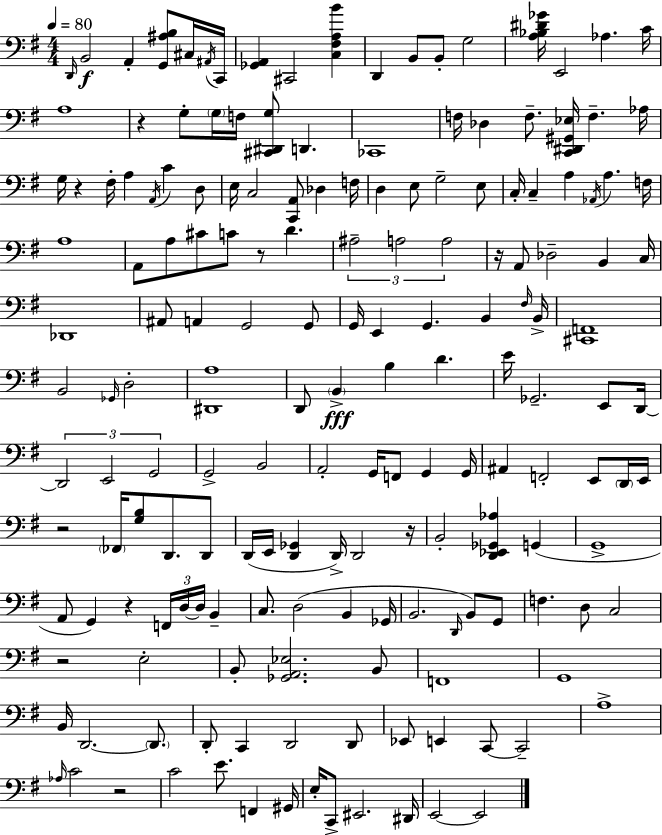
{
  \clef bass
  \numericTimeSignature
  \time 4/4
  \key e \minor
  \tempo 4 = 80
  \grace { d,16 }\f b,2 a,4-. <g, ais b>8 cis16 \acciaccatura { ais,16 } c,16 | <ges, a,>4 cis,2 <c fis a b'>4 | d,4 b,8 b,8-. g2 | <a bes dis' ges'>16 e,2 aes4. c'16 | \break a1 | r4 g8-. \parenthesize g16 f16 <cis, dis, g>8 d,4. | ces,1 | f16 des4 f8.-- <c, dis, gis, ees>16 f4.-- aes16 | \break g16 r4 fis16-. a4 \acciaccatura { a,16 } c'4 d8 | e16 c2 <c, a,>8 des4 f16 | d4 e8 g2-- e8 | c16-. c4-- a4 \acciaccatura { aes,16 } a4. f16 | \break a1 | a,8 a8 cis'8 c'8 r8 d'4. | \tuplet 3/2 { ais2-- a2 a2 } | r16 a,8 des2-- b,4 c16 | \break des,1 | ais,8 a,4 g,2 g,8 | g,16 e,4 g,4. b,4 \grace { fis16 } b,16-> | <cis, f,>1 | \break b,2 \grace { ges,16 } d2-. | <dis, a>1 | d,8 \parenthesize b,4->\fff b4 d'4. | e'16 ges,2.-- e,8 d,16~ | \break \tuplet 3/2 { d,2 e,2 g,2 } | g,2-> b,2 | a,2-. g,16 f,8 g,4 g,16 | ais,4 f,2-. e,8 \parenthesize d,16 e,16 | \break r2 \parenthesize fes,16 <g b>8 d,8. d,8 | d,16( e,16 <d, ges,>4 d,16->) d,2 r16 | b,2-. <d, ees, ges, aes>4 g,4( | g,1-> | \break a,8 g,4) r4 \tuplet 3/2 { f,16 d16~ d16 } b,4-- | c8. d2( b,4 ges,16 | b,2. \grace { d,16 } b,8) g,8 | f4. d8 c2 | \break r2 e2-. | b,8-. <ges, a, ees>2. b,8 | f,1 | g,1 | \break b,16 d,2.~ \parenthesize d,8. | d,8-. c,4 d,2 d,8 | ees,8 e,4 c,8~ c,2-- | a1-> | \break \grace { aes16 } c'2 r2 | c'2 e'8. f,4 gis,16 | e16-. c,8-> eis,2. dis,16 | e,2~ e,2 | \break \bar "|."
}